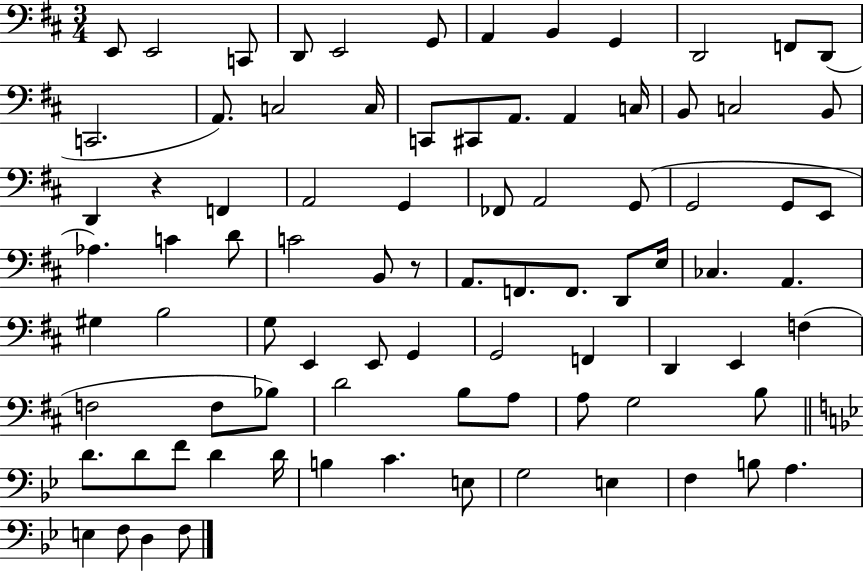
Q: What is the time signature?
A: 3/4